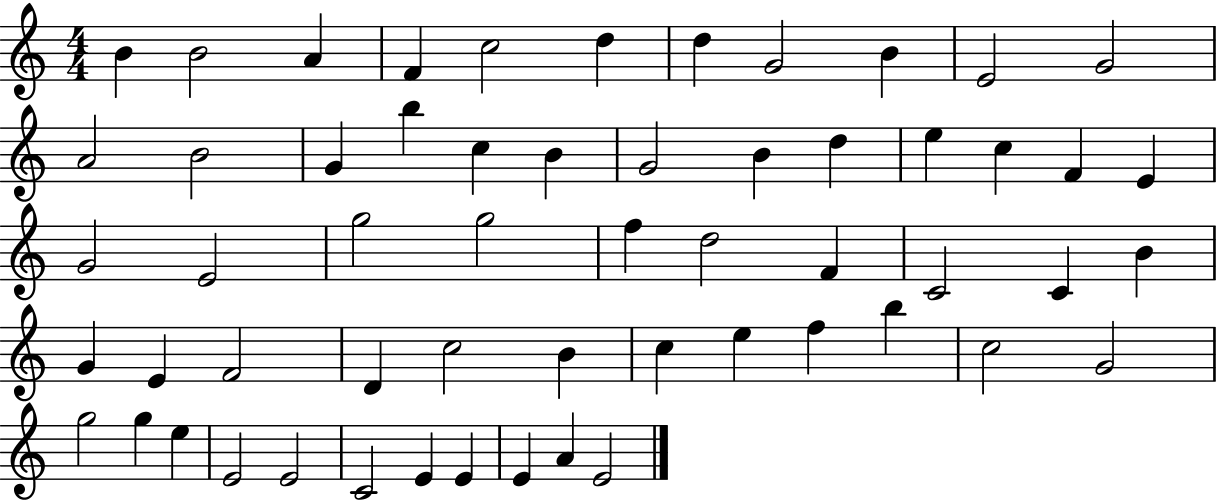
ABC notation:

X:1
T:
M:4/4
L:1/8
K:C
B2 B4 A2 | F2 c4 d2 | d2 G4 B2 | E4 G4 |
A4 B4 | G2 b2 c2 B2 | G4 B2 d2 | e2 c2 F2 E2 |
G4 E4 | g4 g4 | f2 d4 F2 | C4 C2 B2 |
G2 E2 F4 | D2 c4 B2 | c2 e2 f2 b2 | c4 G4 |
g4 g2 e2 | E4 E4 | C4 E2 E2 | E2 A2 E4 |]